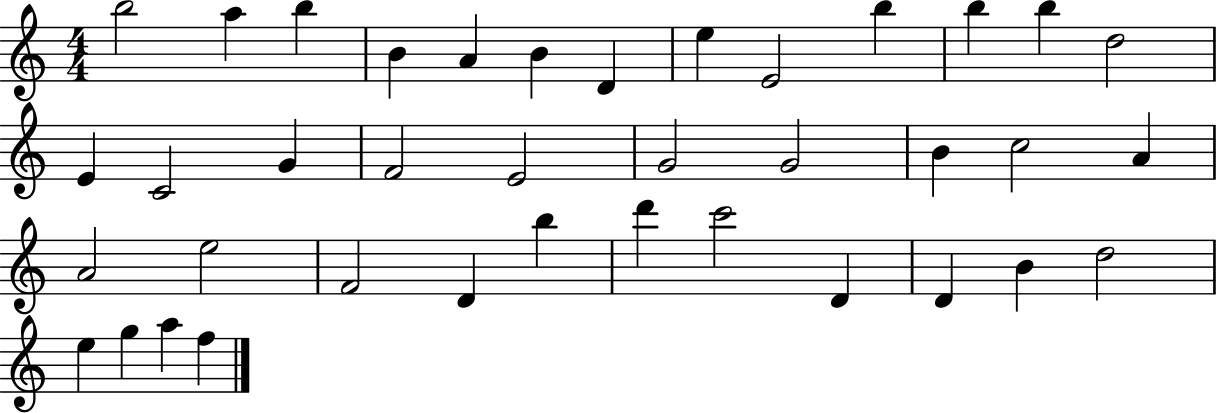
X:1
T:
M:4/4
L:1/8
K:C
b4 a2 b2 | B2 A2 B2 D2 | e2 E4 b2 | b2 b2 d4 |
E2 C4 G2 | F4 E4 | G4 G4 | B2 c4 A2 |
A4 e4 | F4 D2 b2 | d'2 c'4 D2 | D2 B2 d4 |
e2 g2 a2 f2 |]